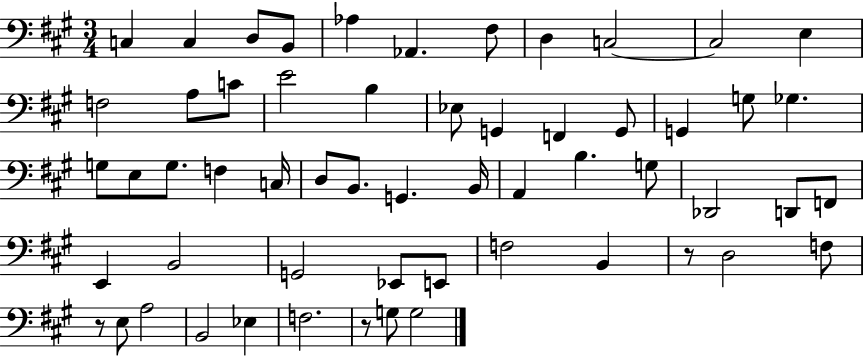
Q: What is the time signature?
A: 3/4